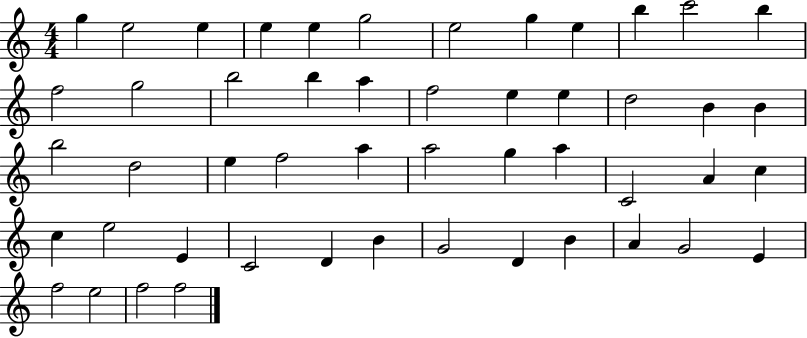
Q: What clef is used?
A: treble